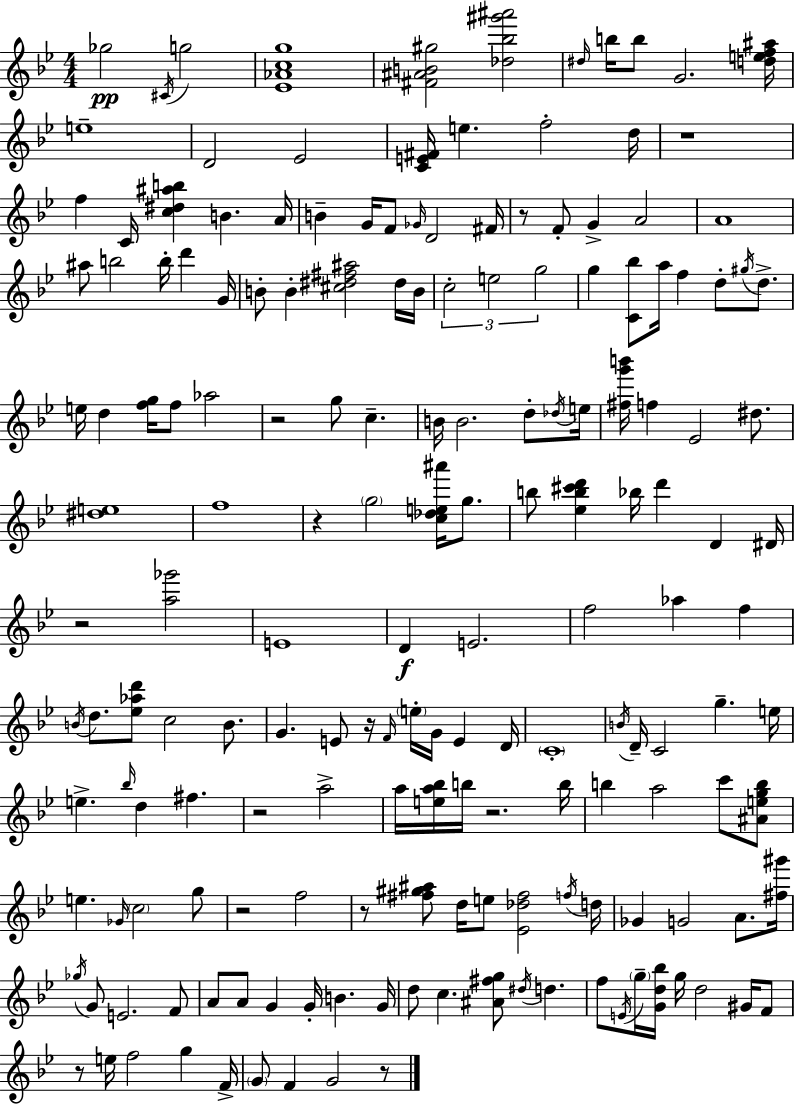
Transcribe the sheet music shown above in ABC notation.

X:1
T:
M:4/4
L:1/8
K:Gm
!pp!_g4 {/^C/2} =g4 | [E_Acg]8 | [^F^A=B^g]4 [_d_b^g'^a']4 | {^d/2} =b/2 =b G6 [=d=ef^a]/2 |
!tenuto!=e8 | D4 E4 | [C=E^F]/2 =e3 .=f4 d/2 | z8 |
f2 C/2 [c^d^a=b]2 =B3 =A/2 | !tenuto!=B2 G/2 F {_G/2} D4 ^F/2 | z .F !accent!G2 A4 | A8 |
^a =b4 .=b/2 d'2 G/2 | .=B .=B2 [^c^d^f^a]4 ^d/2 =B/2 | (3.c4 =e4 g4 | g2 [Cb] a/2 f2 .d {/^g/2} !accent!d3/2 |
=e/2 d2 [fg]/2 f _a4 | z4 g !tenuto!c3 | =B/2 =B6 .d {/_d/2} =e/2 | [^fg'=b']/2 =f2 E4 ^d3/2 |
[^d=e]8 | f8 | z2 g4 [c_d=e^a']/2 g3/2 | =b [e=b^c'd']2 _b/2 d'2 D2 ^D/2 |
z4 [a_g']4 | =E8 | !f!D2 =E6 | f4 _a2 f2 |
{/=B/2} d3/2 [e_ad'] c4 =B3/2 | G3 =E z/2 {F/2} .=e/2 G/2 =E2 D/2 | .C8 | {/=B/2} !tenuto!D/2 C4 !tenuto!g3 =e/2 |
!accent!=e3 {b/2} d2 ^f3 | z4 !accent!a4 | a/2 [=eab]/2 =b/2 z6 =b/2 | =b2 a4 c' [^A=eg=b] |
=e3 {_G/2} c4 =g | z4 f4 | z [^f^g^a] d/2 =e [_E_d^f]4 {/=f/2} =d/2 | _G2 =G4 A3/2 [^f^g']/2 |
{/_g/2} =G =E6 F | A A G2 .G/2 =B3 G/2 | d c3 [^A^fg] {/^d/2} =d3 | f {/=E/2} !tenuto!g/2 [Gdb]/2 g/2 d4 ^G/2 F |
z =e/2 f4 g2 !accent!F/2 | G F2 G4 z |]